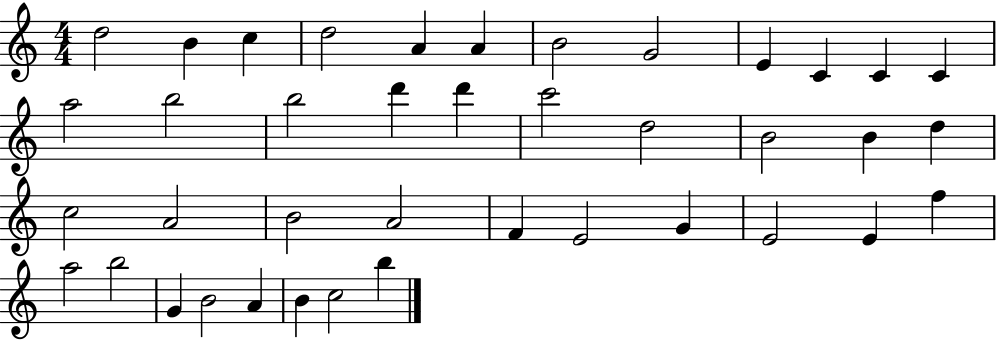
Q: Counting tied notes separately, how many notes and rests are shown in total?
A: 40